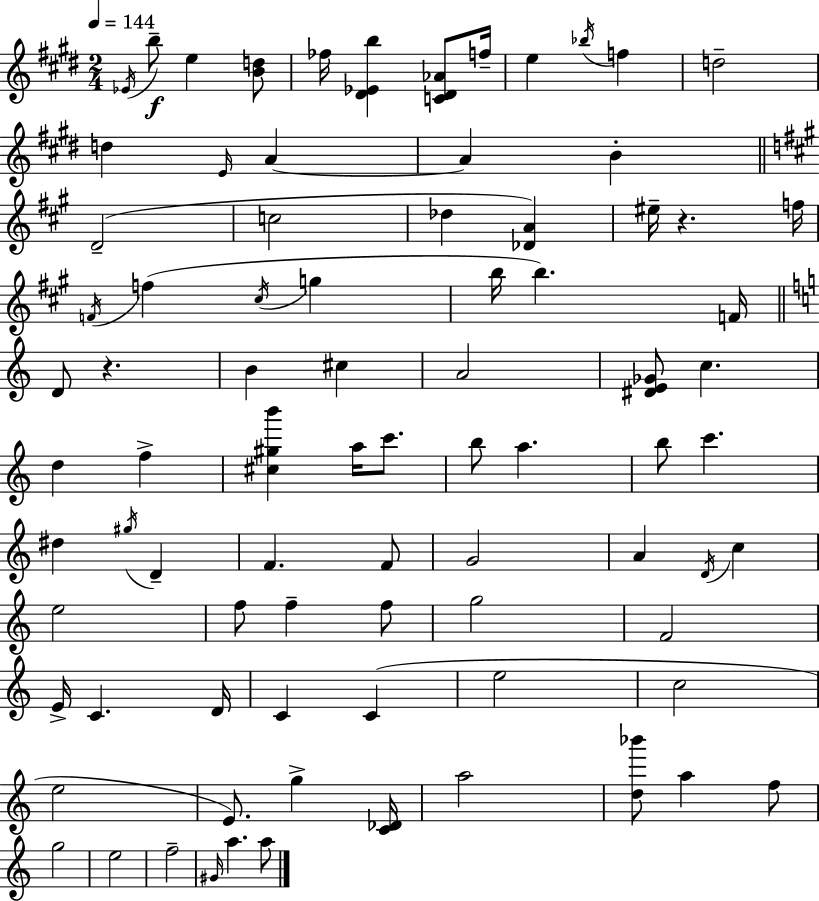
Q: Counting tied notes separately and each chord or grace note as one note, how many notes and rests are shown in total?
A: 83